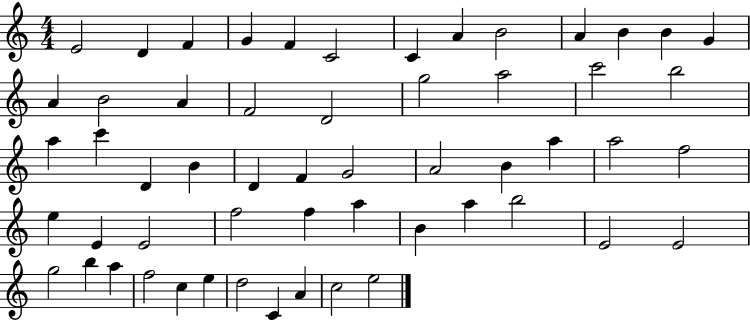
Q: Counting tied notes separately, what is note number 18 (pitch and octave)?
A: D4